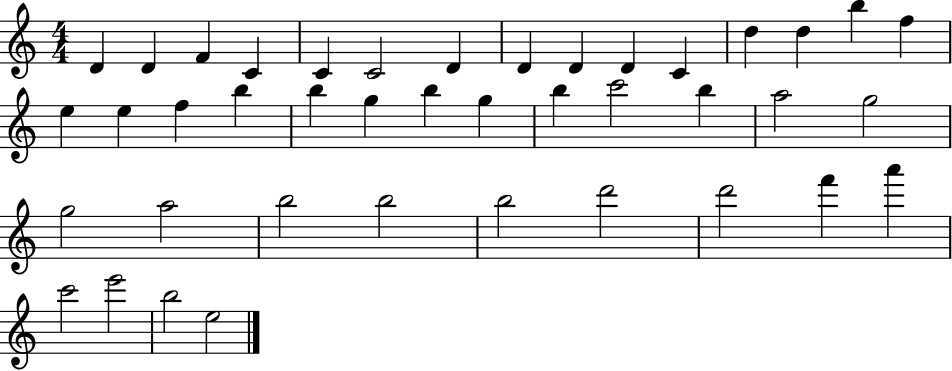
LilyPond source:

{
  \clef treble
  \numericTimeSignature
  \time 4/4
  \key c \major
  d'4 d'4 f'4 c'4 | c'4 c'2 d'4 | d'4 d'4 d'4 c'4 | d''4 d''4 b''4 f''4 | \break e''4 e''4 f''4 b''4 | b''4 g''4 b''4 g''4 | b''4 c'''2 b''4 | a''2 g''2 | \break g''2 a''2 | b''2 b''2 | b''2 d'''2 | d'''2 f'''4 a'''4 | \break c'''2 e'''2 | b''2 e''2 | \bar "|."
}